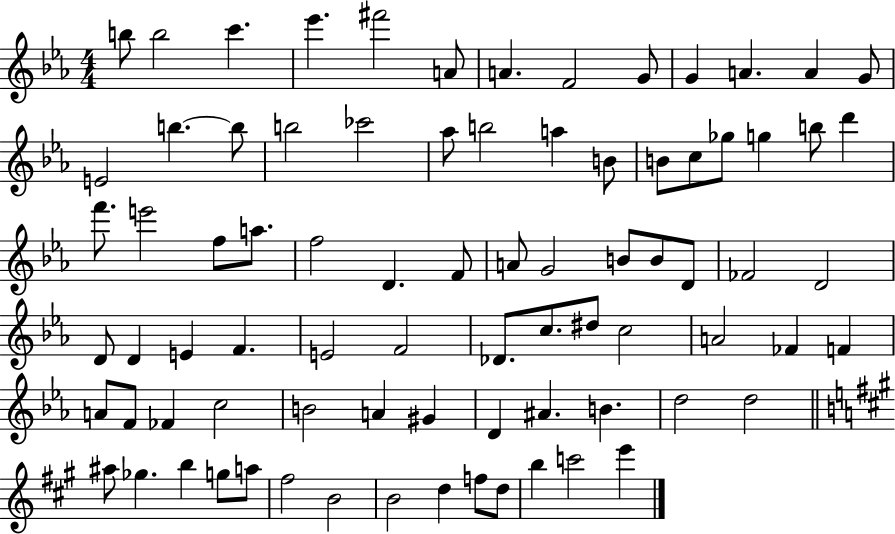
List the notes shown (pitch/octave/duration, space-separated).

B5/e B5/h C6/q. Eb6/q. F#6/h A4/e A4/q. F4/h G4/e G4/q A4/q. A4/q G4/e E4/h B5/q. B5/e B5/h Cb6/h Ab5/e B5/h A5/q B4/e B4/e C5/e Gb5/e G5/q B5/e D6/q F6/e. E6/h F5/e A5/e. F5/h D4/q. F4/e A4/e G4/h B4/e B4/e D4/e Fb4/h D4/h D4/e D4/q E4/q F4/q. E4/h F4/h Db4/e. C5/e. D#5/e C5/h A4/h Fb4/q F4/q A4/e F4/e Fb4/q C5/h B4/h A4/q G#4/q D4/q A#4/q. B4/q. D5/h D5/h A#5/e Gb5/q. B5/q G5/e A5/e F#5/h B4/h B4/h D5/q F5/e D5/e B5/q C6/h E6/q